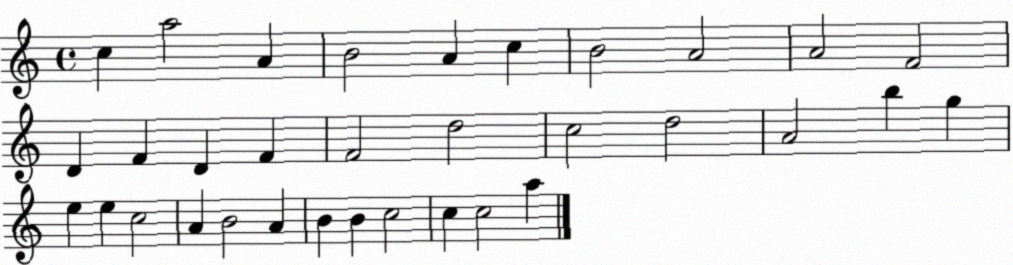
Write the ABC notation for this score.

X:1
T:
M:C
L:1/8
K:C
c2 a4 A2 | B4 A2 c2 | B4 A4 | A4 F4 |
D2 F2 D2 F2 | F4 d4 | c4 d4 | A4 b2 g2 |
e2 e2 c4 | A2 B4 A2 | B2 B2 c4 | c2 c4 a2 |]